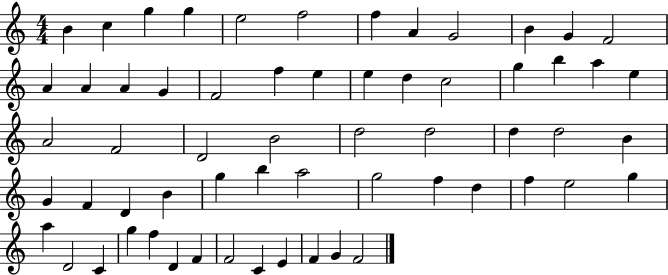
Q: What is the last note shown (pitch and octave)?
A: F4